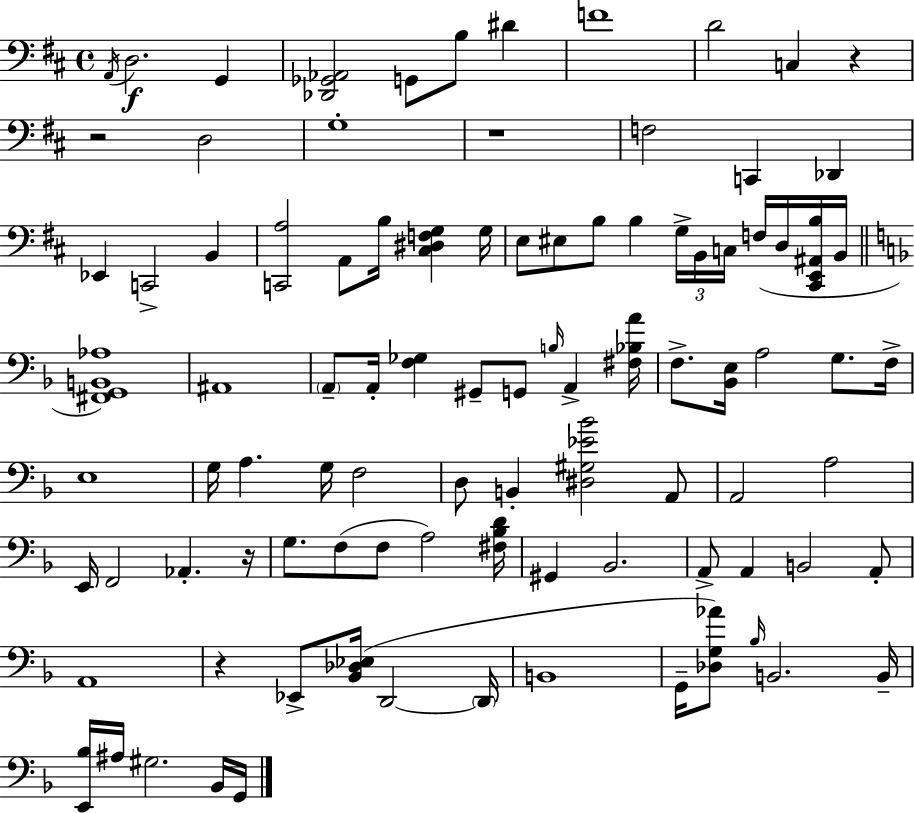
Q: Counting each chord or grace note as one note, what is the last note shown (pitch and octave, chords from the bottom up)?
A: G2